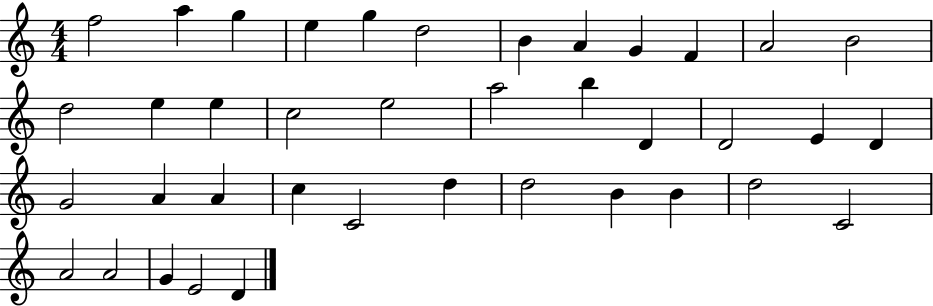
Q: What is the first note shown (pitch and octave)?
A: F5